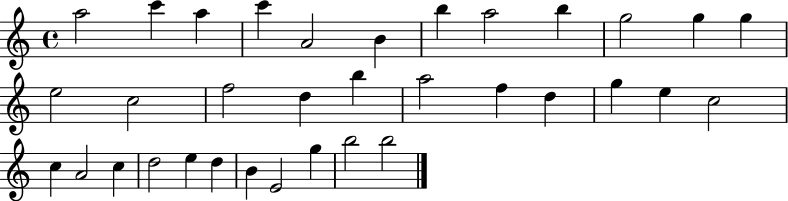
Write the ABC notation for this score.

X:1
T:
M:C
L:1/8
K:C
a4 c'2 a2 | c'2 A4 B2 | b2 a4 b2 | g4 g2 g2 |
e4 c4 | f4 d2 b2 | a4 f2 d2 | g2 e2 c4 |
c2 A4 c2 | d4 e2 d2 | B2 E4 g2 | b4 b4 |]